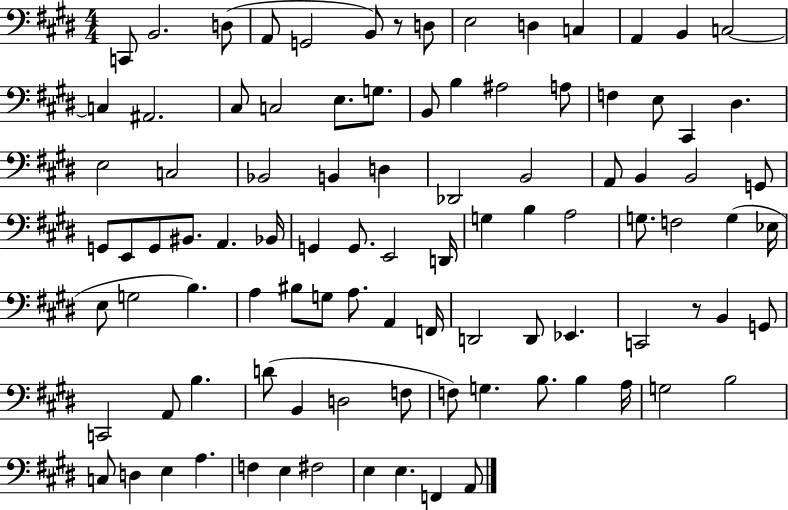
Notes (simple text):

C2/e B2/h. D3/e A2/e G2/h B2/e R/e D3/e E3/h D3/q C3/q A2/q B2/q C3/h C3/q A#2/h. C#3/e C3/h E3/e. G3/e. B2/e B3/q A#3/h A3/e F3/q E3/e C#2/q D#3/q. E3/h C3/h Bb2/h B2/q D3/q Db2/h B2/h A2/e B2/q B2/h G2/e G2/e E2/e G2/e B#2/e. A2/q. Bb2/s G2/q G2/e. E2/h D2/s G3/q B3/q A3/h G3/e. F3/h G3/q Eb3/s E3/e G3/h B3/q. A3/q B#3/e G3/e A3/e. A2/q F2/s D2/h D2/e Eb2/q. C2/h R/e B2/q G2/e C2/h A2/e B3/q. D4/e B2/q D3/h F3/e F3/e G3/q. B3/e. B3/q A3/s G3/h B3/h C3/e D3/q E3/q A3/q. F3/q E3/q F#3/h E3/q E3/q. F2/q A2/e